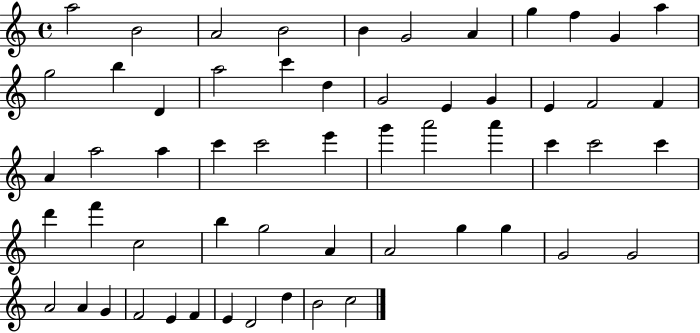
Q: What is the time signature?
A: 4/4